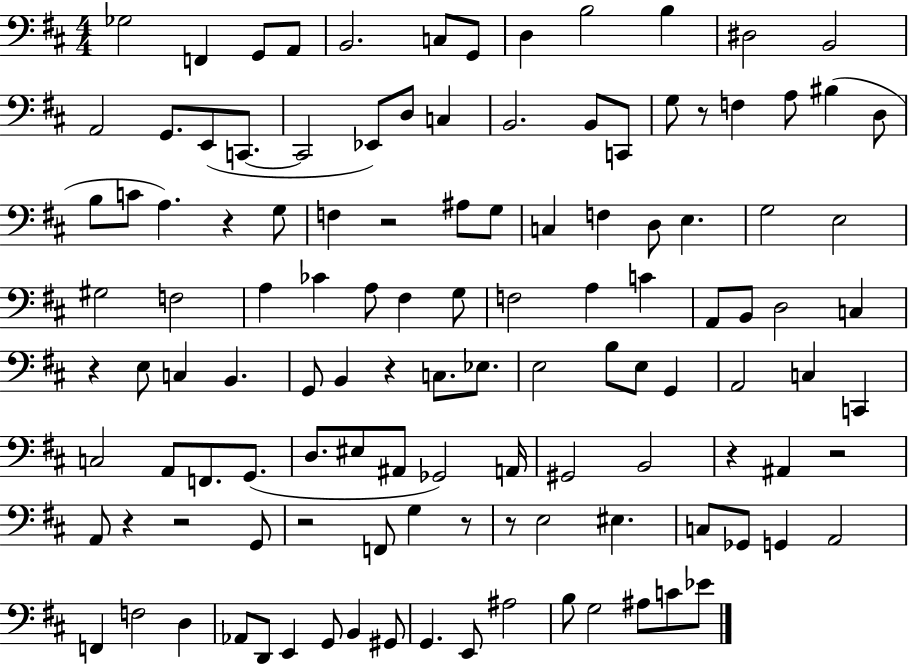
Gb3/h F2/q G2/e A2/e B2/h. C3/e G2/e D3/q B3/h B3/q D#3/h B2/h A2/h G2/e. E2/e C2/e. C2/h Eb2/e D3/e C3/q B2/h. B2/e C2/e G3/e R/e F3/q A3/e B#3/q D3/e B3/e C4/e A3/q. R/q G3/e F3/q R/h A#3/e G3/e C3/q F3/q D3/e E3/q. G3/h E3/h G#3/h F3/h A3/q Cb4/q A3/e F#3/q G3/e F3/h A3/q C4/q A2/e B2/e D3/h C3/q R/q E3/e C3/q B2/q. G2/e B2/q R/q C3/e. Eb3/e. E3/h B3/e E3/e G2/q A2/h C3/q C2/q C3/h A2/e F2/e. G2/e. D3/e. E#3/e A#2/e Gb2/h A2/s G#2/h B2/h R/q A#2/q R/h A2/e R/q R/h G2/e R/h F2/e G3/q R/e R/e E3/h E#3/q. C3/e Gb2/e G2/q A2/h F2/q F3/h D3/q Ab2/e D2/e E2/q G2/e B2/q G#2/e G2/q. E2/e A#3/h B3/e G3/h A#3/e C4/e Eb4/e